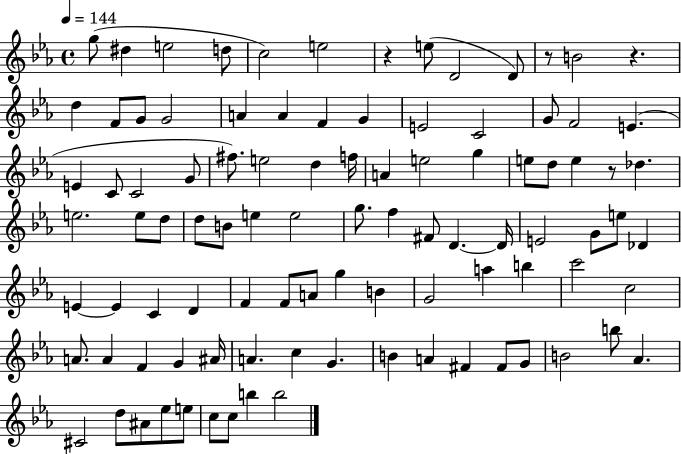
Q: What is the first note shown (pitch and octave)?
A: G5